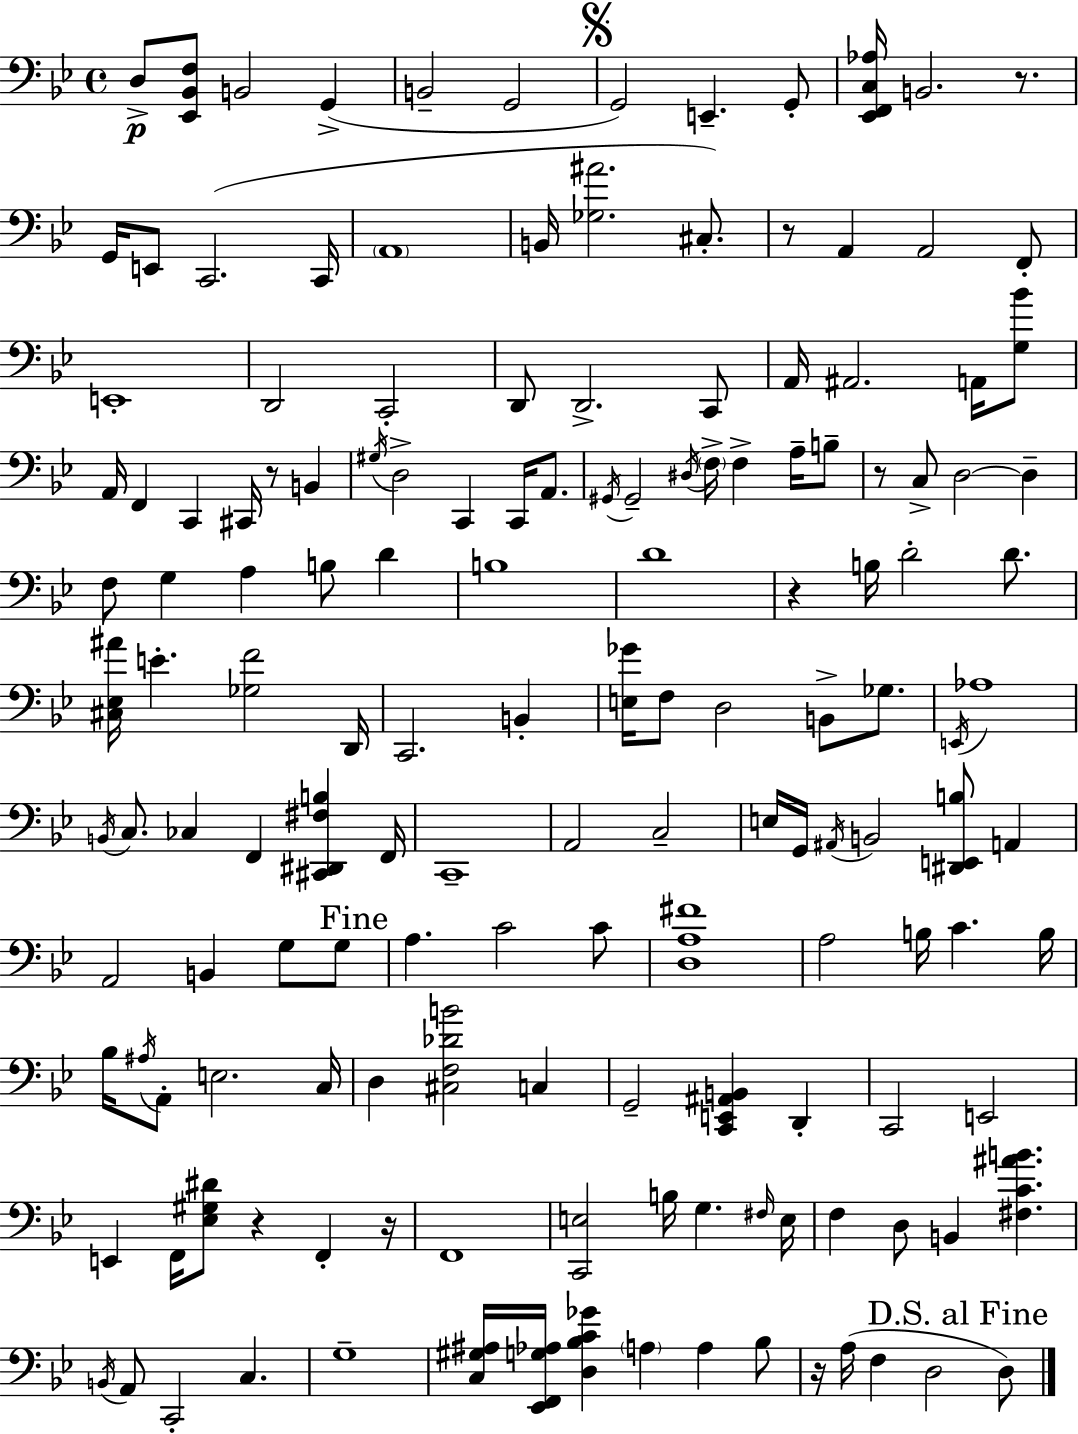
D3/e [Eb2,Bb2,F3]/e B2/h G2/q B2/h G2/h G2/h E2/q. G2/e [Eb2,F2,C3,Ab3]/s B2/h. R/e. G2/s E2/e C2/h. C2/s A2/w B2/s [Gb3,A#4]/h. C#3/e. R/e A2/q A2/h F2/e E2/w D2/h C2/h D2/e D2/h. C2/e A2/s A#2/h. A2/s [G3,Bb4]/e A2/s F2/q C2/q C#2/s R/e B2/q {G#3/s} D3/h C2/q C2/s A2/e. {G#2/s} G#2/h {D#3/s} F3/s F3/q A3/s B3/e R/e C3/e D3/h D3/q F3/e G3/q A3/q B3/e D4/q B3/w D4/w R/q B3/s D4/h D4/e. [C#3,Eb3,A#4]/s E4/q. [Gb3,F4]/h D2/s C2/h. B2/q [E3,Gb4]/s F3/e D3/h B2/e Gb3/e. {E2/s} Ab3/w {B2/s} C3/e. Cb3/q F2/q [C#2,D#2,F#3,B3]/q F2/s C2/w A2/h C3/h E3/s G2/s {A#2/s} B2/h [D#2,E2,B3]/e A2/q A2/h B2/q G3/e G3/e A3/q. C4/h C4/e [D3,A3,F#4]/w A3/h B3/s C4/q. B3/s Bb3/s {A#3/s} A2/e E3/h. C3/s D3/q [C#3,F3,Db4,B4]/h C3/q G2/h [C2,E2,A#2,B2]/q D2/q C2/h E2/h E2/q F2/s [Eb3,G#3,D#4]/e R/q F2/q R/s F2/w [C2,E3]/h B3/s G3/q. {F#3/s} E3/s F3/q D3/e B2/q [F#3,C4,A#4,B4]/q. {B2/s} A2/e C2/h C3/q. G3/w [C3,G#3,A#3]/s [Eb2,F2,G3,Ab3]/s [D3,Bb3,C4,Gb4]/q A3/q A3/q Bb3/e R/s A3/s F3/q D3/h D3/e